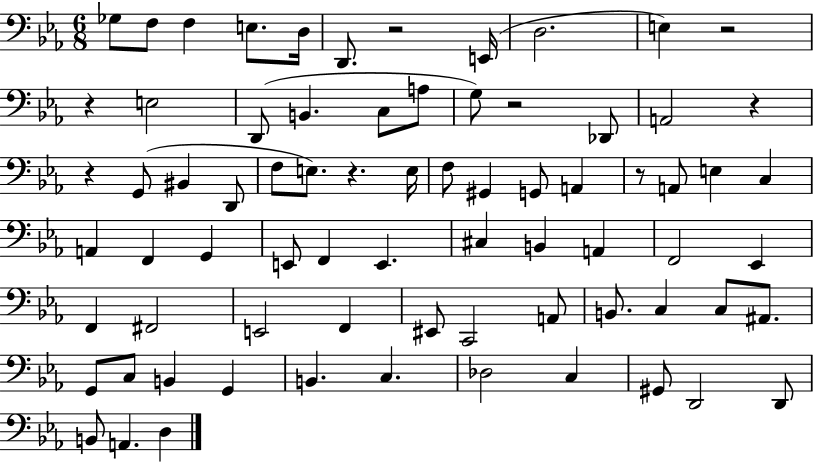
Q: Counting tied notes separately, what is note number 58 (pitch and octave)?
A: C3